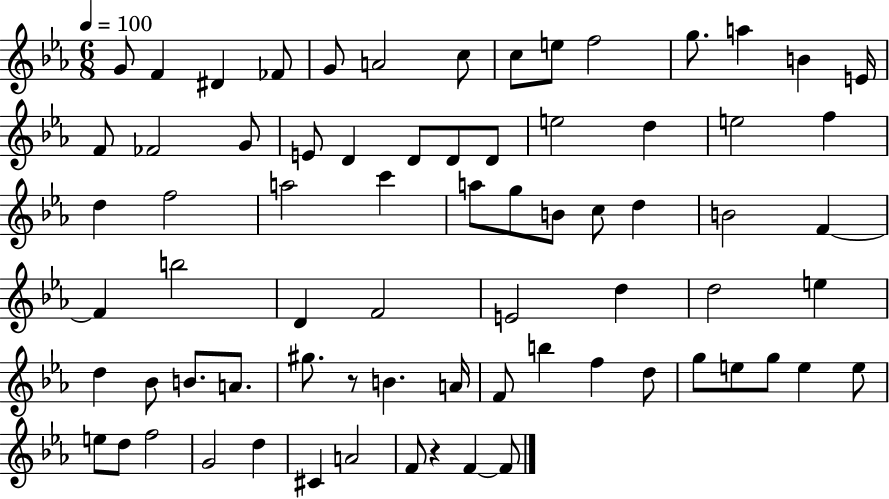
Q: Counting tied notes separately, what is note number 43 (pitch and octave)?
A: D5